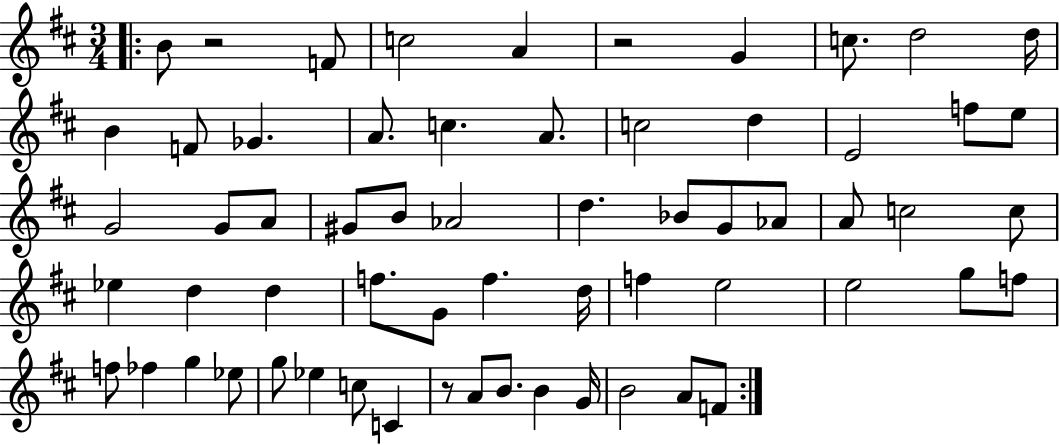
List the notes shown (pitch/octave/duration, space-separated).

B4/e R/h F4/e C5/h A4/q R/h G4/q C5/e. D5/h D5/s B4/q F4/e Gb4/q. A4/e. C5/q. A4/e. C5/h D5/q E4/h F5/e E5/e G4/h G4/e A4/e G#4/e B4/e Ab4/h D5/q. Bb4/e G4/e Ab4/e A4/e C5/h C5/e Eb5/q D5/q D5/q F5/e. G4/e F5/q. D5/s F5/q E5/h E5/h G5/e F5/e F5/e Fb5/q G5/q Eb5/e G5/e Eb5/q C5/e C4/q R/e A4/e B4/e. B4/q G4/s B4/h A4/e F4/e